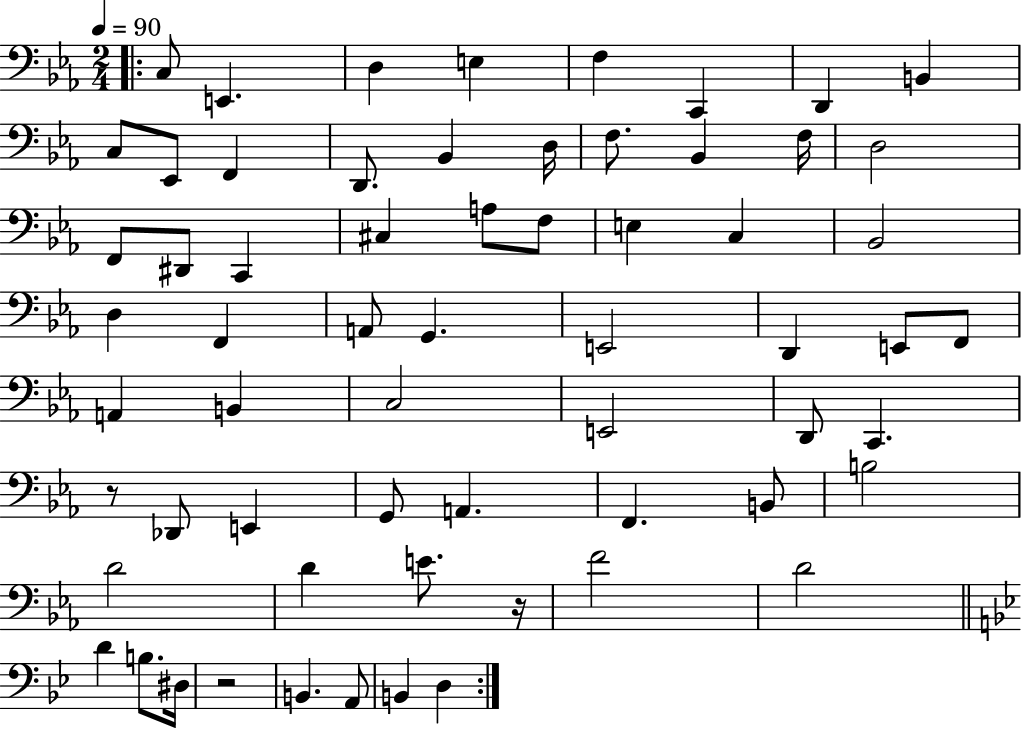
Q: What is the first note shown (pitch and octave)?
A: C3